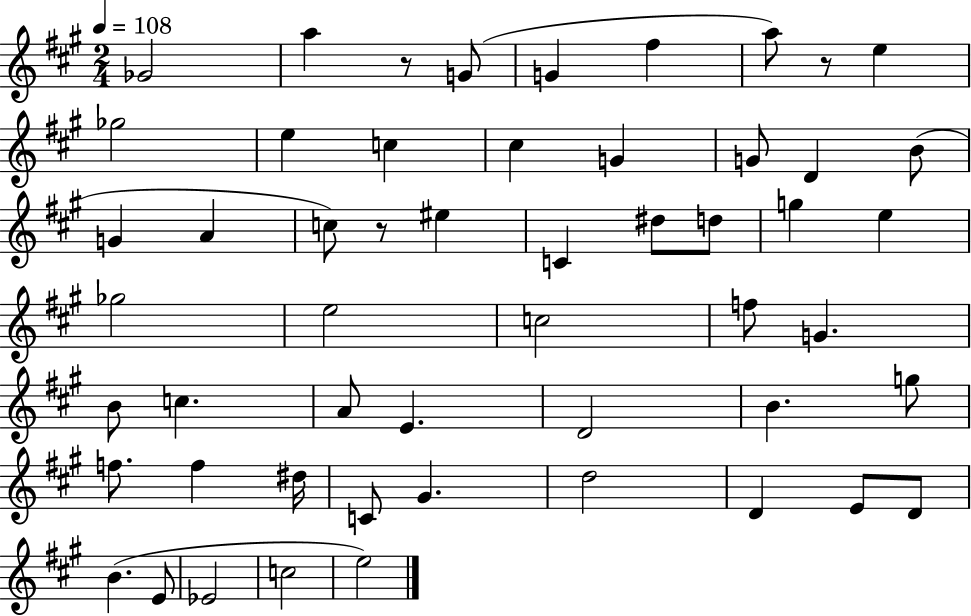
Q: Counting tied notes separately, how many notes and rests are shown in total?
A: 53